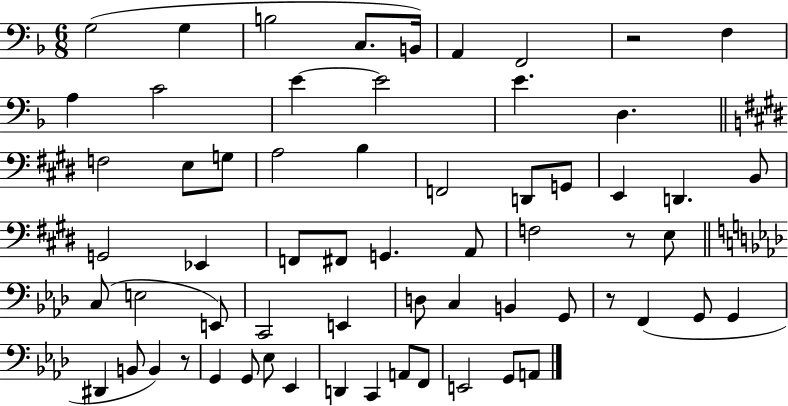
{
  \clef bass
  \numericTimeSignature
  \time 6/8
  \key f \major
  g2( g4 | b2 c8. b,16) | a,4 f,2 | r2 f4 | \break a4 c'2 | e'4~ e'2 | e'4. d4. | \bar "||" \break \key e \major f2 e8 g8 | a2 b4 | f,2 d,8 g,8 | e,4 d,4. b,8 | \break g,2 ees,4 | f,8 fis,8 g,4. a,8 | f2 r8 e8 | \bar "||" \break \key f \minor c8( e2 e,8) | c,2 e,4 | d8 c4 b,4 g,8 | r8 f,4( g,8 g,4 | \break dis,4 b,8 b,4) r8 | g,4 g,8 ees8 ees,4 | d,4 c,4 a,8 f,8 | e,2 g,8 a,8 | \break \bar "|."
}